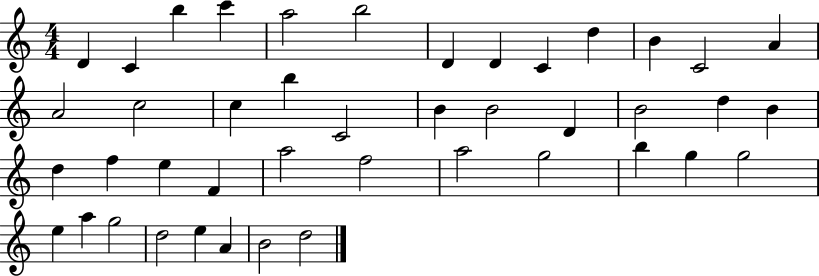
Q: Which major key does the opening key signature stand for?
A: C major